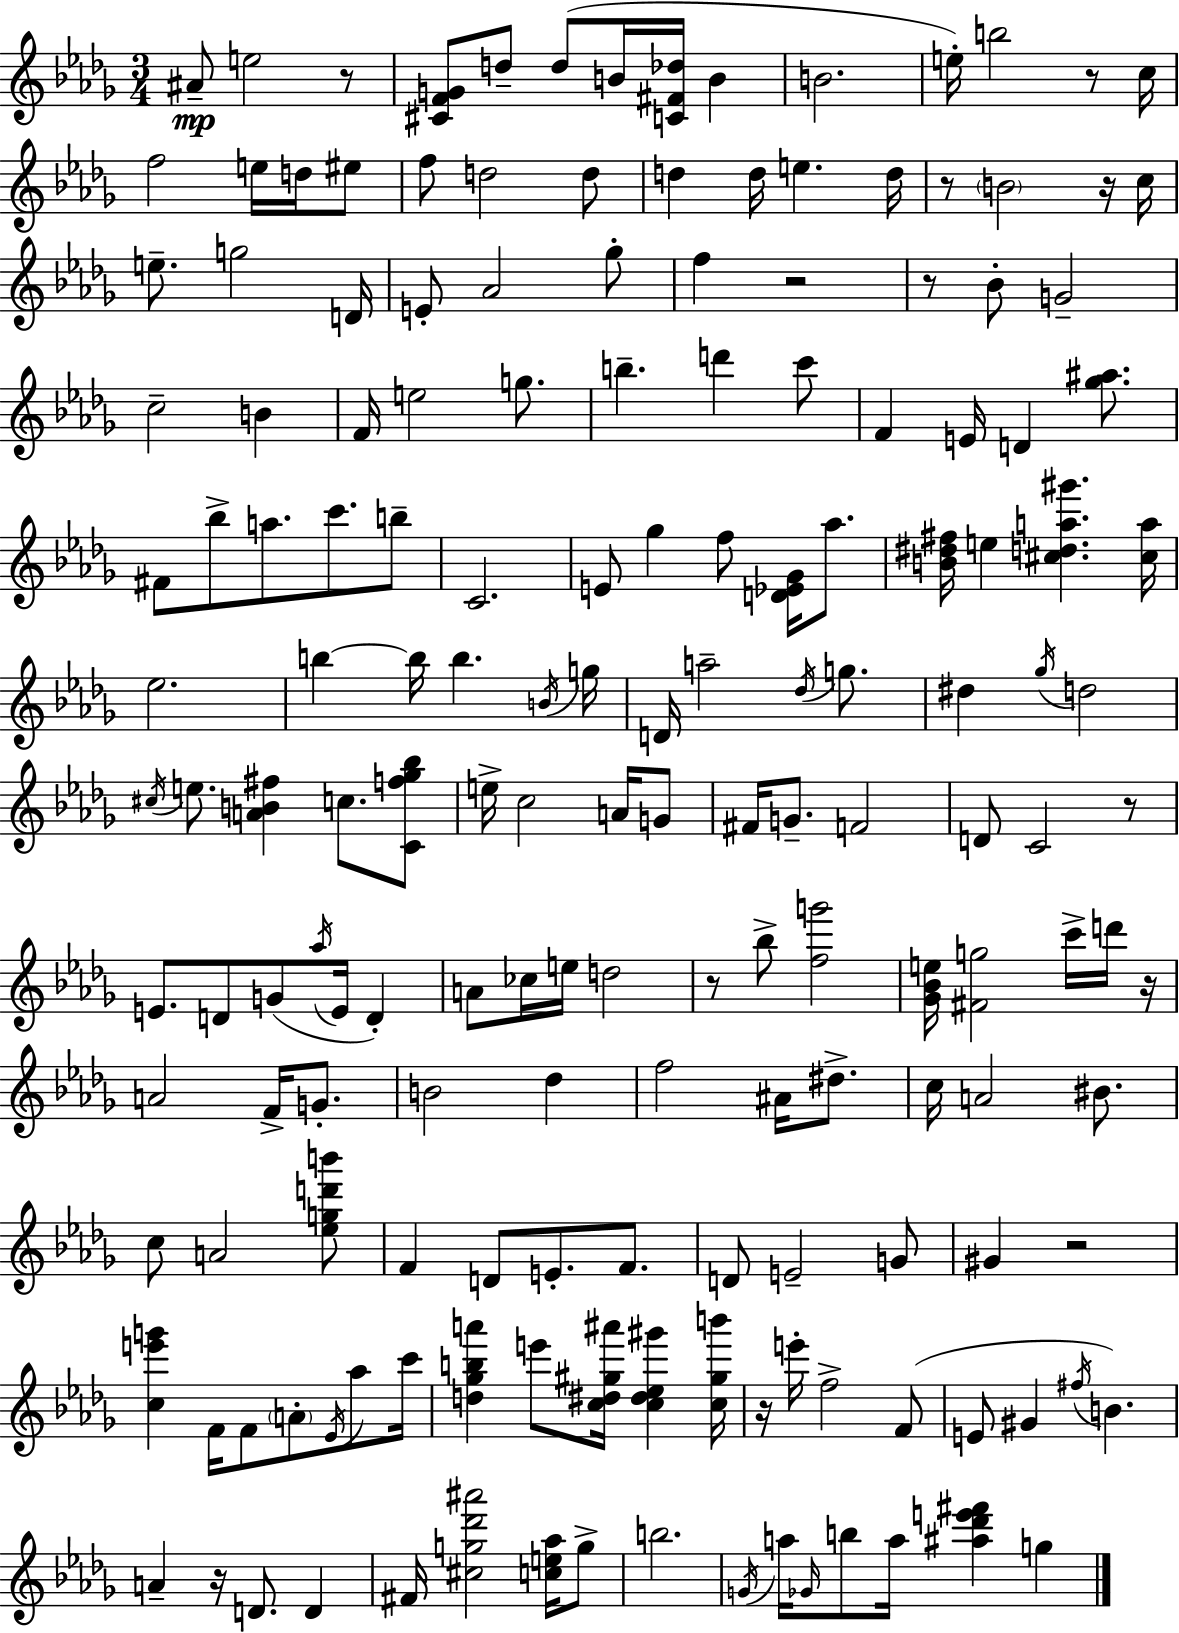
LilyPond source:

{
  \clef treble
  \numericTimeSignature
  \time 3/4
  \key bes \minor
  ais'8--\mp e''2 r8 | <cis' f' g'>8 d''8-- d''8( b'16 <c' fis' des''>16 b'4 | b'2. | e''16-.) b''2 r8 c''16 | \break f''2 e''16 d''16 eis''8 | f''8 d''2 d''8 | d''4 d''16 e''4. d''16 | r8 \parenthesize b'2 r16 c''16 | \break e''8.-- g''2 d'16 | e'8-. aes'2 ges''8-. | f''4 r2 | r8 bes'8-. g'2-- | \break c''2-- b'4 | f'16 e''2 g''8. | b''4.-- d'''4 c'''8 | f'4 e'16 d'4 <ges'' ais''>8. | \break fis'8 bes''8-> a''8. c'''8. b''8-- | c'2. | e'8 ges''4 f''8 <d' ees' ges'>16 aes''8. | <b' dis'' fis''>16 e''4 <cis'' d'' a'' gis'''>4. <cis'' a''>16 | \break ees''2. | b''4~ b''16 b''4. \acciaccatura { b'16 } g''16 | d'16 a''2-- \acciaccatura { des''16 } g''8. | dis''4 \acciaccatura { ges''16 } d''2 | \break \acciaccatura { cis''16 } e''8. <a' b' fis''>4 c''8. <c' f'' ges'' bes''>8 | e''16-> c''2 a'16 g'8 | fis'16 g'8.-- f'2 | d'8 c'2 r8 | \break e'8. d'8 g'8( \acciaccatura { aes''16 } e'16 d'4-.) | a'8 ces''16 e''16 d''2 | r8 bes''8-> <f'' g'''>2 | <ges' bes' e''>16 <fis' g''>2 c'''16-> d'''16 r16 | \break a'2 f'16-> g'8.-. | b'2 des''4 | f''2 ais'16 dis''8.-> | c''16 a'2 bis'8. | \break c''8 a'2 <ees'' g'' d''' b'''>8 | f'4 d'8 e'8.-. f'8. | d'8 e'2-- g'8 | gis'4 r2 | \break <c'' e''' g'''>4 f'16 f'8 \parenthesize a'8-. \acciaccatura { ees'16 } aes''8 c'''16 | <d'' ges'' b'' a'''>4 e'''8 <c'' dis'' gis'' ais'''>16 <c'' dis'' ees'' gis'''>4 <c'' gis'' b'''>16 | r16 e'''16-. f''2-> f'8( | e'8 gis'4 \acciaccatura { fis''16 }) b'4. | \break a'4-- r16 d'8. d'4 | fis'16 <cis'' g'' des''' ais'''>2 <c'' e'' aes''>16 g''8-> | b''2. | \acciaccatura { g'16 } a''16 \grace { ges'16 } b''8 a''16 <ais'' des''' e''' fis'''>4 g''4 | \break \bar "|."
}